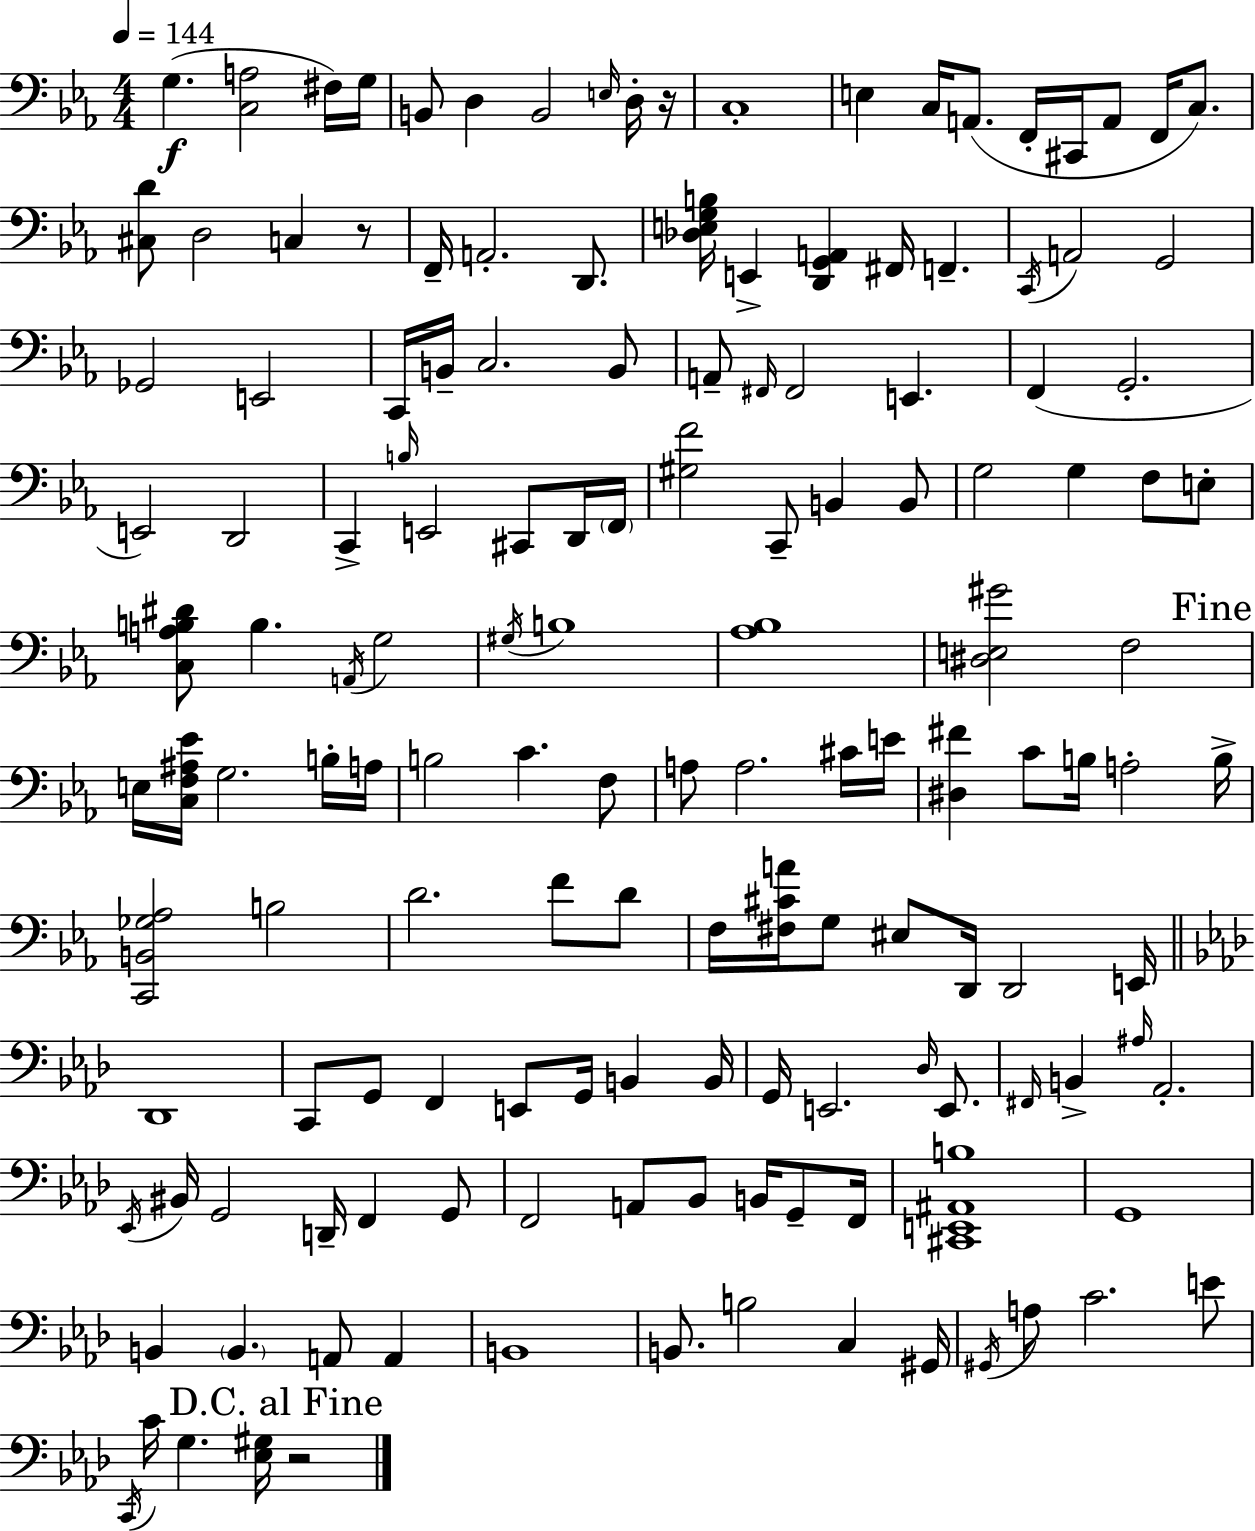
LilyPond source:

{
  \clef bass
  \numericTimeSignature
  \time 4/4
  \key ees \major
  \tempo 4 = 144
  g4.(\f <c a>2 fis16) g16 | b,8 d4 b,2 \grace { e16 } d16-. r16 | c1-. | e4 c16 a,8.( f,16-. cis,16 a,8 f,16 c8.) | \break <cis d'>8 d2 c4 r8 | f,16-- a,2.-. d,8. | <des e g b>16 e,4-> <d, g, a,>4 fis,16 f,4.-- | \acciaccatura { c,16 } a,2 g,2 | \break ges,2 e,2 | c,16 b,16-- c2. b,8 | a,8-- \grace { fis,16 } fis,2 e,4. | f,4( g,2.-. | \break e,2) d,2 | c,4-> \grace { b16 } e,2 cis,8 d,16 \parenthesize f,16 | <gis f'>2 c,8-- b,4 b,8 | g2 g4 f8 e8-. | \break <c a b dis'>8 b4. \acciaccatura { a,16 } g2 | \acciaccatura { gis16 } b1 | <aes bes>1 | <dis e gis'>2 f2 | \break \once \override Score.RehearsalMark.break-visibility = #begin-of-line-invisible \once \override Score.RehearsalMark.self-alignment-X = #RIGHT \mark "Fine" e16 <c f ais ees'>16 g2. b16-. a16 | b2 c'4. f8 | a8 a2. cis'16 e'16 | <dis fis'>4 c'8 b16 a2-. b16-> | \break <c, b, ges aes>2 b2 | d'2. f'8 d'8 | f16 <fis cis' a'>16 g8 eis8 d,16 d,2 e,16 | \bar "||" \break \key aes \major des,1 | c,8 g,8 f,4 e,8 g,16 b,4 b,16 | g,16 e,2. \grace { des16 } e,8. | \grace { fis,16 } b,4-> \grace { ais16 } aes,2.-. | \break \acciaccatura { ees,16 } bis,16 g,2 d,16-- f,4 g,8 | f,2 a,8 bes,8 b,16 g,8-- f,16 | <cis, e, ais, b>1 | g,1 | \break b,4 \parenthesize b,4. a,8 a,4 | b,1 | b,8. b2 c4 gis,16 | \acciaccatura { gis,16 } a8 c'2. e'8 | \break \acciaccatura { c,16 } c'16 g4. <ees gis>16 r2 | \once \override Score.RehearsalMark.break-visibility = #begin-of-line-invisible \once \override Score.RehearsalMark.self-alignment-X = #RIGHT \mark "D.C. al Fine" \bar "|."
}